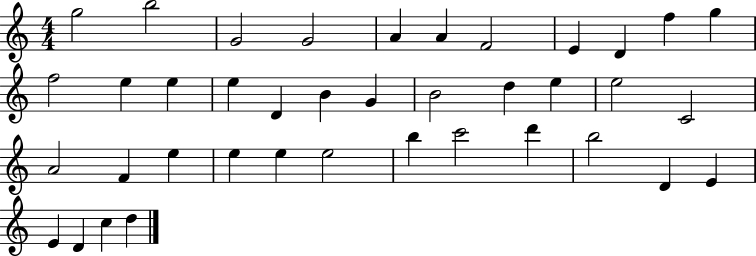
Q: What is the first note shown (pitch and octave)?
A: G5